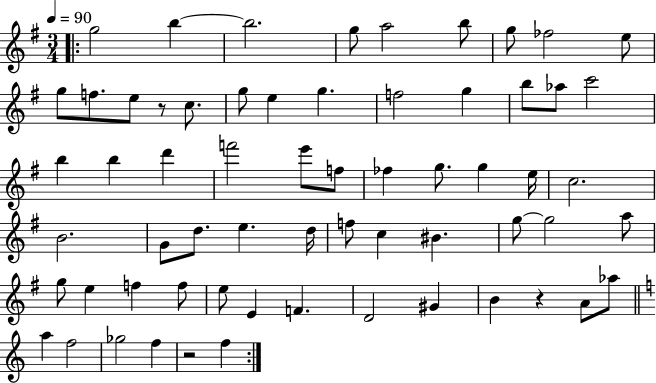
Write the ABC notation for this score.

X:1
T:
M:3/4
L:1/8
Q:1/4=90
K:G
|: g4 b2- | b6 | g a4 b | g _f4 e |
g =f3/2 e z c3/2 | g e2 g3 | =f4 g2 | b _a c'4 |
b2 b2 d'2 | =f'4 e' =f | _f2 g3/2 g2 e/2 | c6 |
B6 | G d3/2 e3 d/2 | =f c2 ^B3 | g- g4 a |
g e2 =f2 =f | e E2 =F3 | D4 ^G2 | B2 z2 A _a ||
K:C
a2 f4 | _g4 f2 | z4 f2 :|